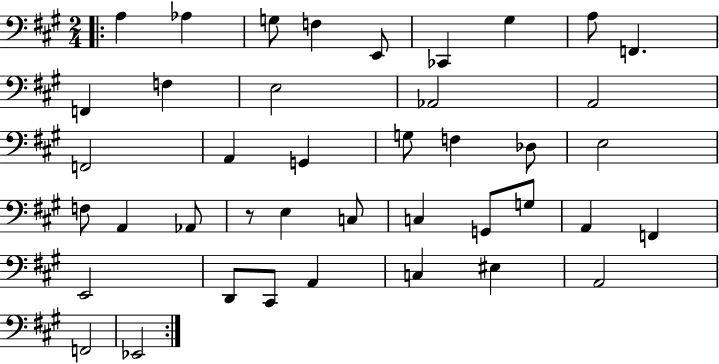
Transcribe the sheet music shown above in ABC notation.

X:1
T:
M:2/4
L:1/8
K:A clef=bass
|: A,2 _A,2 | =G, =F,2 E,, | _C,,2 G,2 | A, =F,,3 |
=F,,2 =F,2 | E,4 | _A,,4 | A,,4 |
=F,,4 | A,,2 =G,,2 | =G, =F,2 _D, | E,4 |
=F, A,,2 _A,, | z E,2 =C, | =C,2 =G,, =G, | A,,2 =F,,2 |
E,,4 | D,, C,, A,,2 | =C,2 ^E,2 | A,,4 |
=F,,4 | _E,,4 :|